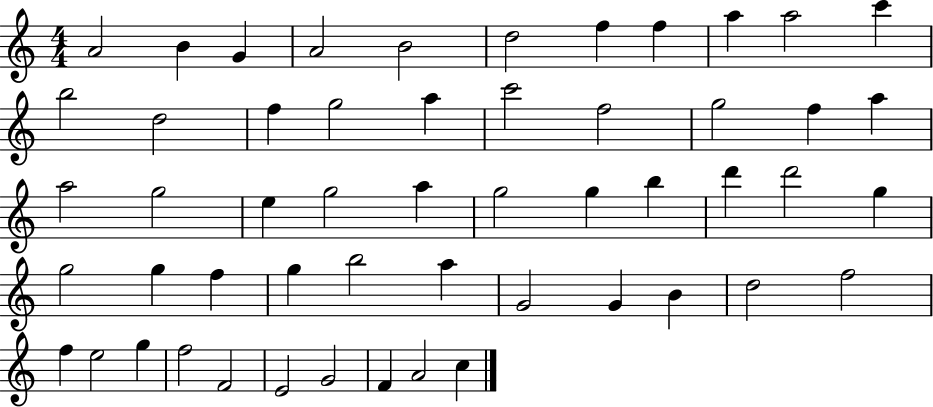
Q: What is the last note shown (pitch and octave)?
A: C5